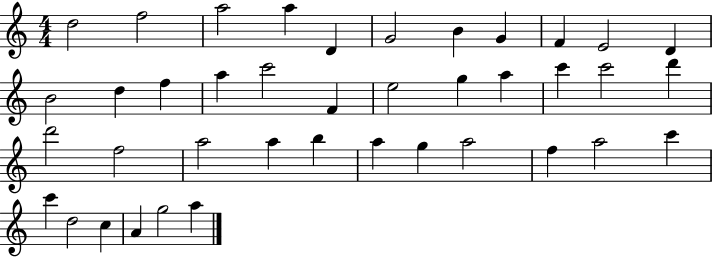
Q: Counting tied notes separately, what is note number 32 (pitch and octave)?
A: F5